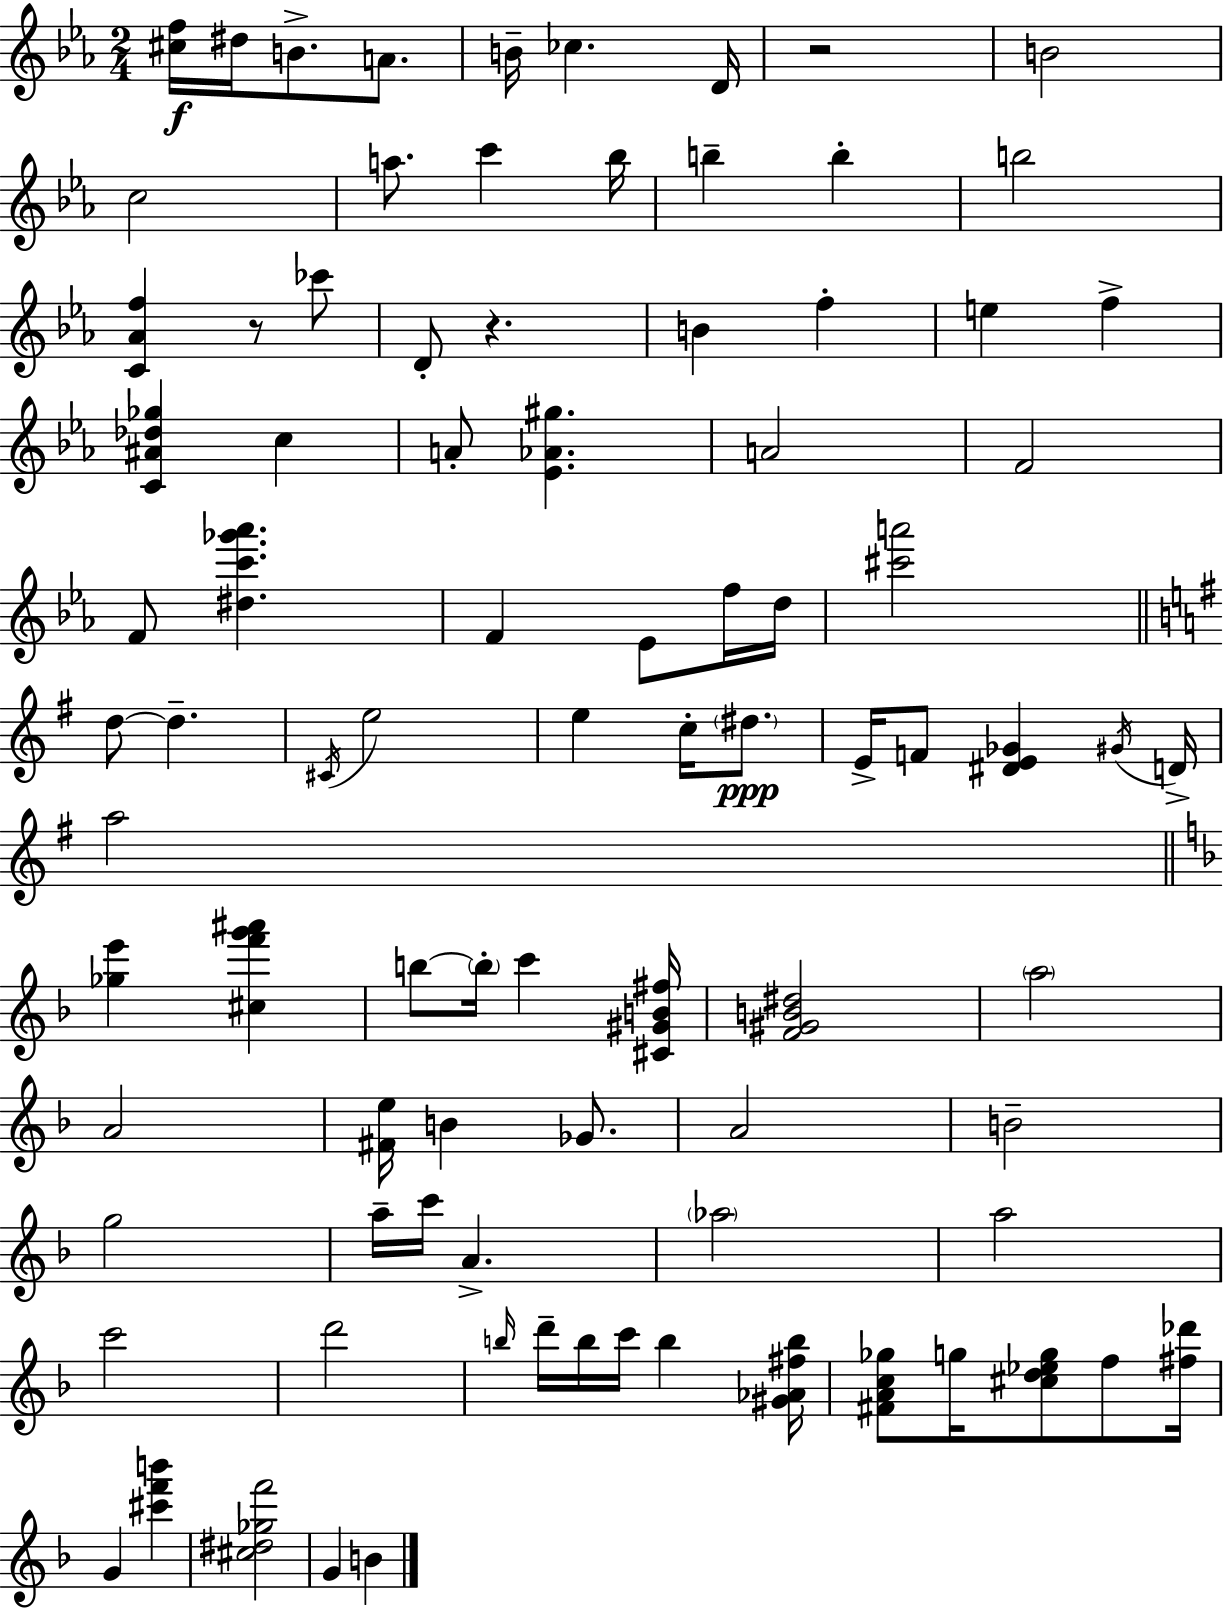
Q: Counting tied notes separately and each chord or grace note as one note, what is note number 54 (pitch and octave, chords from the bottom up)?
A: [C#4,G#4,B4,F#5]